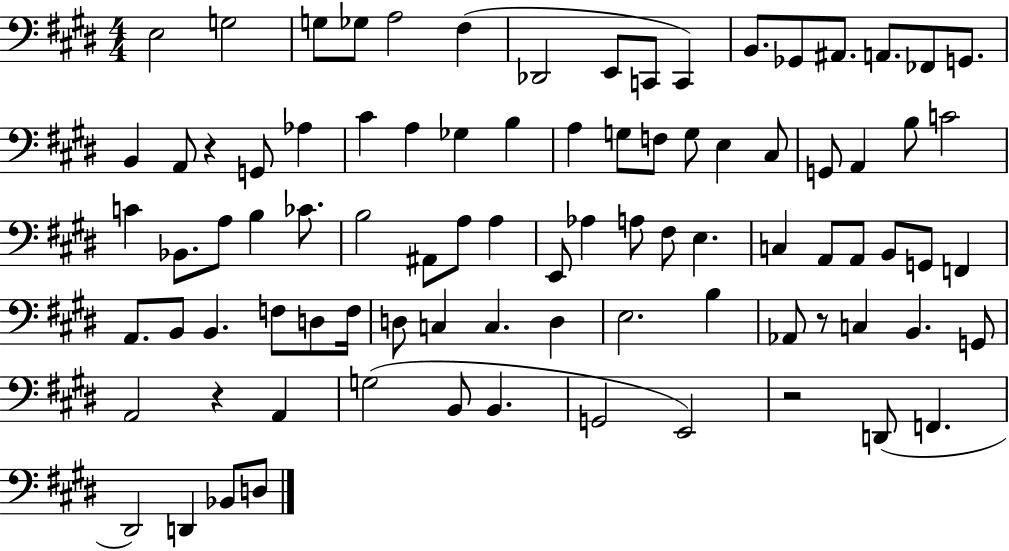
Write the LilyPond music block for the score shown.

{
  \clef bass
  \numericTimeSignature
  \time 4/4
  \key e \major
  e2 g2 | g8 ges8 a2 fis4( | des,2 e,8 c,8 c,4) | b,8. ges,8 ais,8. a,8. fes,8 g,8. | \break b,4 a,8 r4 g,8 aes4 | cis'4 a4 ges4 b4 | a4 g8 f8 g8 e4 cis8 | g,8 a,4 b8 c'2 | \break c'4 bes,8. a8 b4 ces'8. | b2 ais,8 a8 a4 | e,8 aes4 a8 fis8 e4. | c4 a,8 a,8 b,8 g,8 f,4 | \break a,8. b,8 b,4. f8 d8 f16 | d8 c4 c4. d4 | e2. b4 | aes,8 r8 c4 b,4. g,8 | \break a,2 r4 a,4 | g2( b,8 b,4. | g,2 e,2) | r2 d,8( f,4. | \break dis,2) d,4 bes,8 d8 | \bar "|."
}